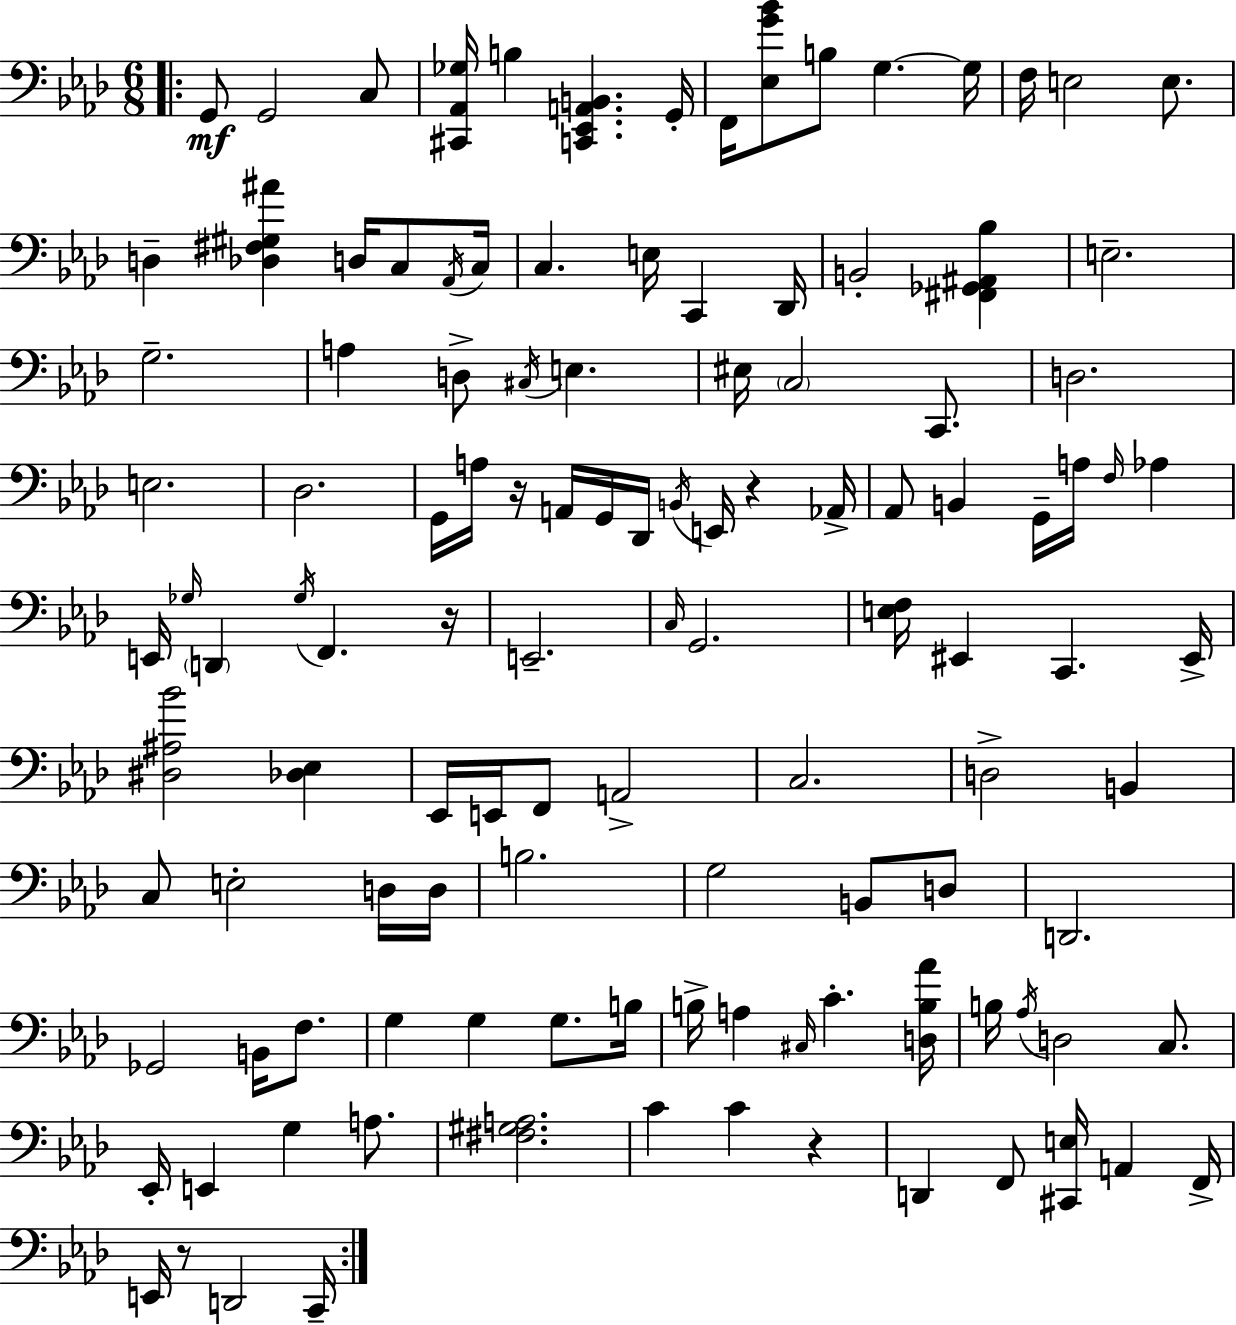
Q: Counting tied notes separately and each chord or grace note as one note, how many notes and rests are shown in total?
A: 119